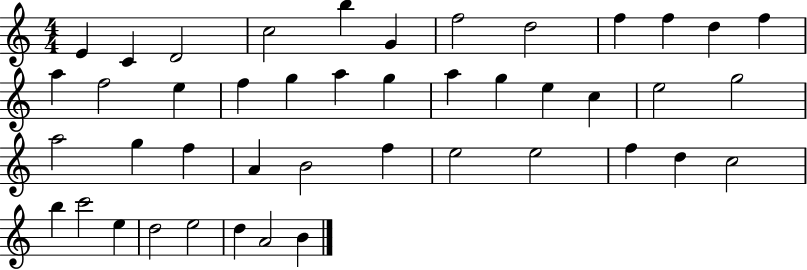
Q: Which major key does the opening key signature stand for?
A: C major